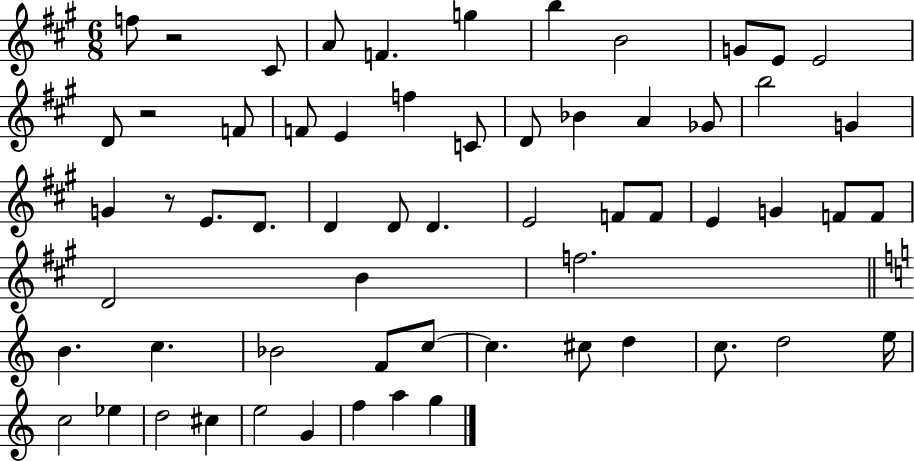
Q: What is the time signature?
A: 6/8